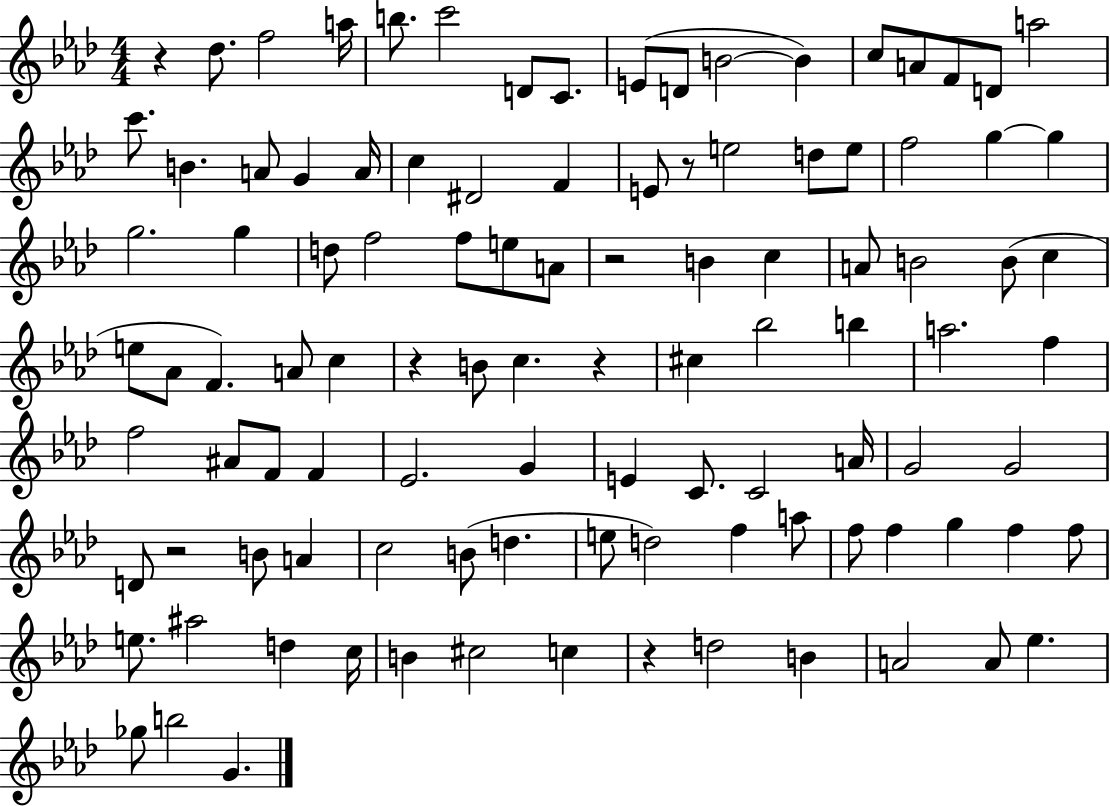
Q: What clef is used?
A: treble